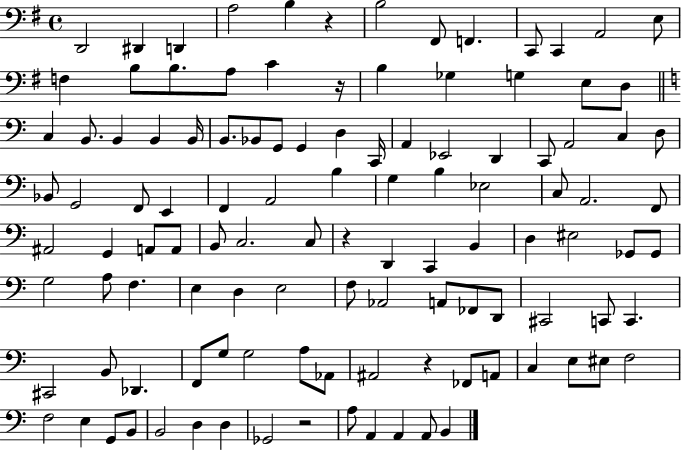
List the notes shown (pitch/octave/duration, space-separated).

D2/h D#2/q D2/q A3/h B3/q R/q B3/h F#2/e F2/q. C2/e C2/q A2/h E3/e F3/q B3/e B3/e. A3/e C4/q R/s B3/q Gb3/q G3/q E3/e D3/e C3/q B2/e. B2/q B2/q B2/s B2/e. Bb2/e G2/e G2/q D3/q C2/s A2/q Eb2/h D2/q C2/e A2/h C3/q D3/e Bb2/e G2/h F2/e E2/q F2/q A2/h B3/q G3/q B3/q Eb3/h C3/e A2/h. F2/e A#2/h G2/q A2/e A2/e B2/e C3/h. C3/e R/q D2/q C2/q B2/q D3/q E#3/h Gb2/e Gb2/e G3/h A3/e F3/q. E3/q D3/q E3/h F3/e Ab2/h A2/e Fb2/e D2/e C#2/h C2/e C2/q. C#2/h B2/e Db2/q. F2/e G3/e G3/h A3/e Ab2/e A#2/h R/q Fb2/e A2/e C3/q E3/e E#3/e F3/h F3/h E3/q G2/e B2/e B2/h D3/q D3/q Gb2/h R/h A3/e A2/q A2/q A2/e B2/q